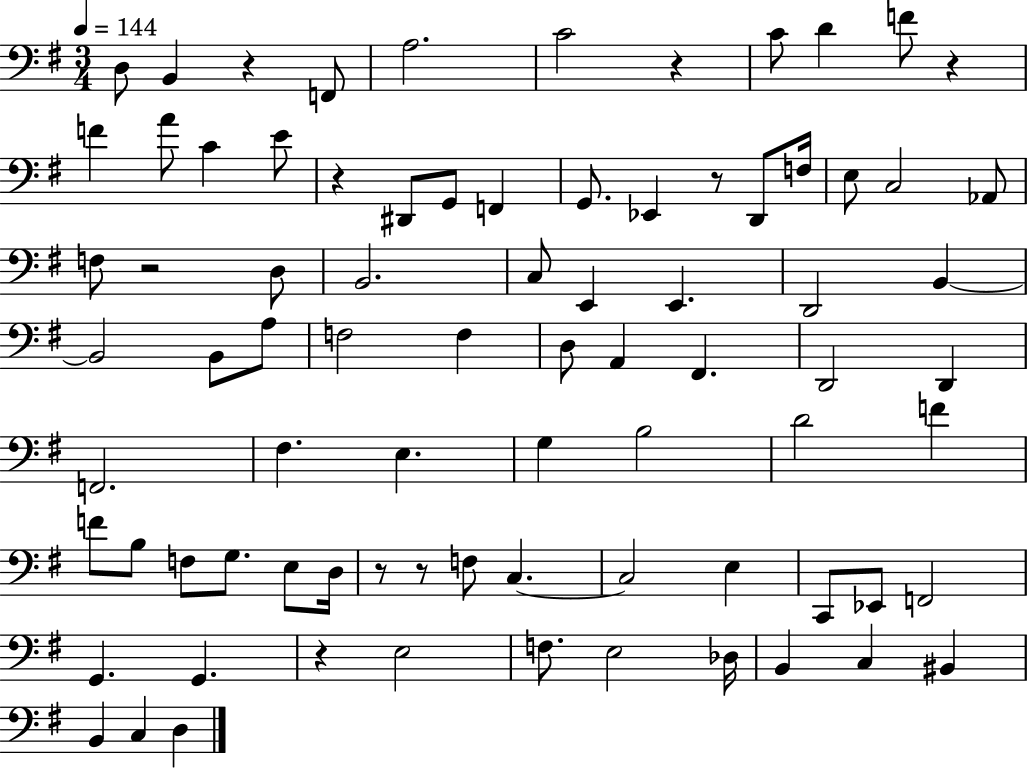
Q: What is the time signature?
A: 3/4